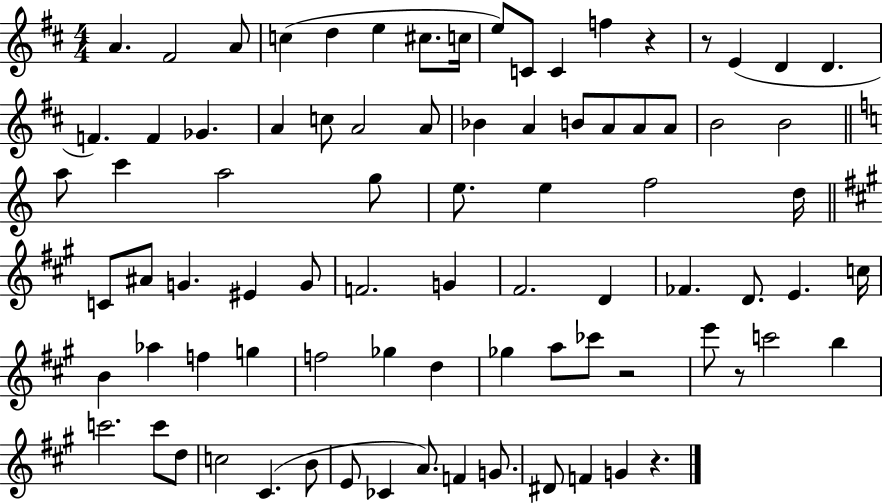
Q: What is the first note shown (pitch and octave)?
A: A4